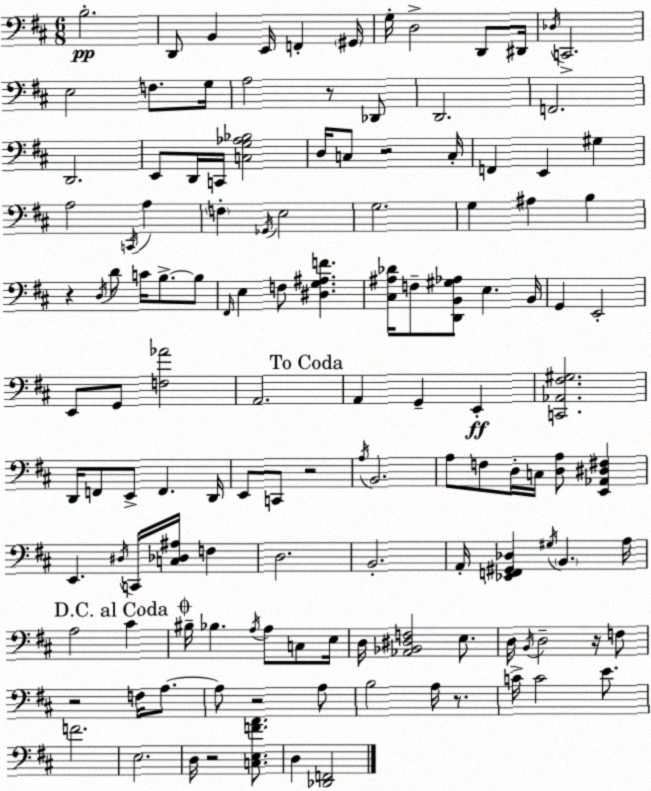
X:1
T:
M:6/8
L:1/8
K:D clef=bass
!pp!.B,6 | D,, B,,2 E,,/2 .=F,,2 ^G,,/2 | .G,/2 !accent!D,4 D,, ^D,,/2 | {/_D,/2} !accent!=C,,6 |
E,4 =F,3/2 G,/2 | A,4 z _D,, | D,,6 | =F,,6 |
D,,6 | E,, D,,/2 =C,,/2 [=C,G,_A,_B,]4 | D,/2 =C, z4 .=C,/2 | =F,,2 E,,2 ^G,2 |
A,4 {/=C,,/2} A,2 | .=F,2 {/_G,,/2} E,4 | G,6 | G,2 ^A,2 B,2 |
z2 {/D,/2} D =C/2 !accent!B,3/2- B, | {F,,/2} E,2 =F, [^D,G,^A,=F]3 | [C,^A,_D]/2 !tenuto!=F, [=D,,B,,^G,_A,] E,3 B,,/2 | G,,2 .E,,4 |
E,, G,, [=F,_A]4 | A,,6 "^To Coda"| A,,2 !tenuto!G,,2 !ff!.E,,2 | [=C,,_A,,F,^G,]6 |
D,,/2 =F,, !accent!E,, =F,,3 D,,/2 | E,, =C,, z4 | {/A,/2} B,,6 | A, =F, .D,/2 =C,/2 [D,A,] [E,,_A,,^D,^F,]2 |
E,,3 {/^D,/2} =C,,/2 [=C,_D,^A,]/2 =F,2 | D,6 | .B,,6 | .A,,/2 [_E,,=F,,^G,,_D,]2 {/^G,/2} B,,3 A,/2 |
A,4 C2 "^D.C. al Coda"| !coda!!tenuto!^B,/2 _B,3 {/A,/2} A, =C, E,/2 | D,/2 [_A,,_B,,^D,=F,]4 E,3/2 | D,/2 {/B,,/2} !tenuto!D,4 z/2 =F, |
z4 =F,/2 A,3/2- | A, z4 A, | B,4 A,/2 z3/2 | !accent!=C/2 =C4 E3/2 |
=F6 | E,6 | D,/2 z4 [=C,E,=FA]3/2 | D,2 [_D,,=F,,]4 |]